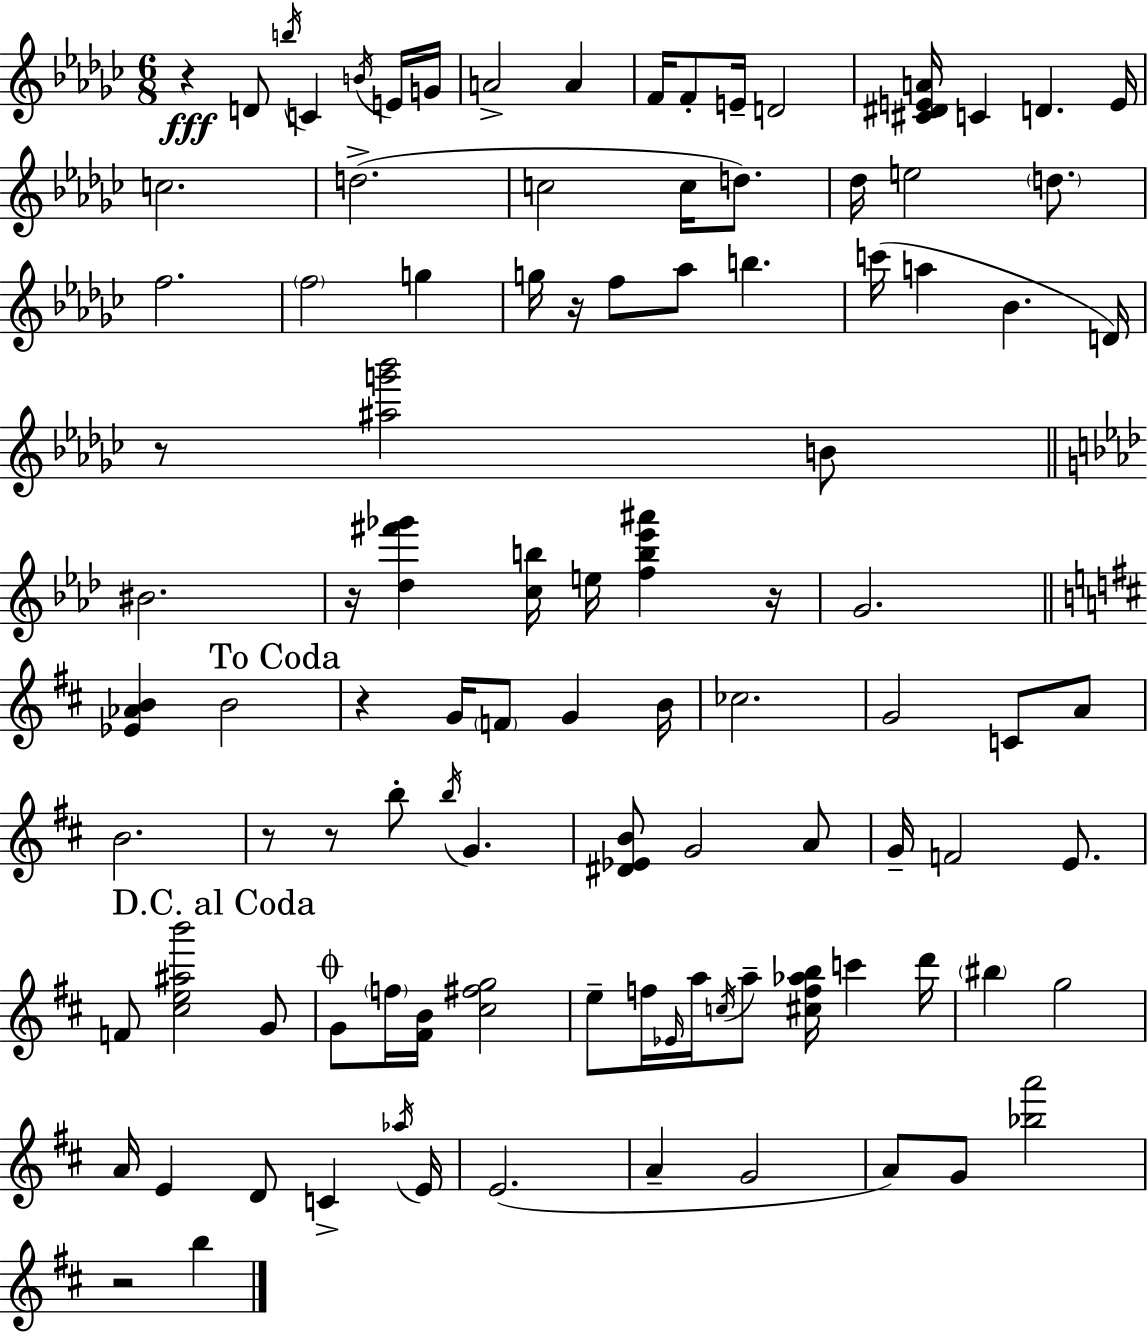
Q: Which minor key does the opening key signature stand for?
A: Eb minor